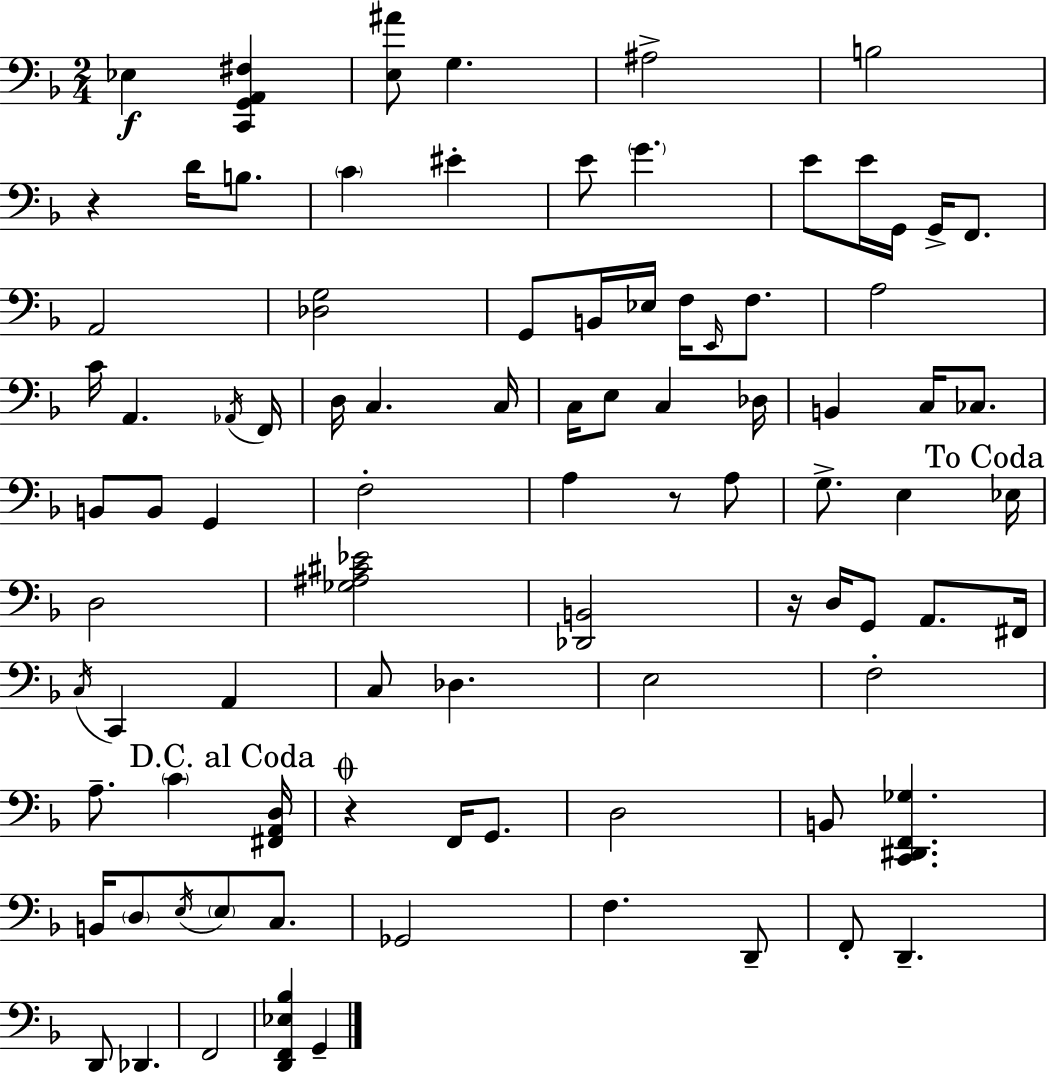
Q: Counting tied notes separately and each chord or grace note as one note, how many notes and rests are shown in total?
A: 90